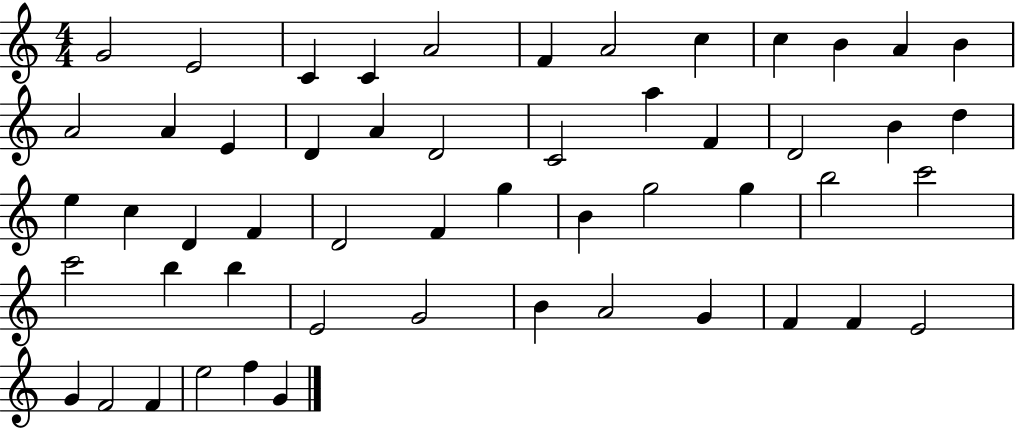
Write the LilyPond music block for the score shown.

{
  \clef treble
  \numericTimeSignature
  \time 4/4
  \key c \major
  g'2 e'2 | c'4 c'4 a'2 | f'4 a'2 c''4 | c''4 b'4 a'4 b'4 | \break a'2 a'4 e'4 | d'4 a'4 d'2 | c'2 a''4 f'4 | d'2 b'4 d''4 | \break e''4 c''4 d'4 f'4 | d'2 f'4 g''4 | b'4 g''2 g''4 | b''2 c'''2 | \break c'''2 b''4 b''4 | e'2 g'2 | b'4 a'2 g'4 | f'4 f'4 e'2 | \break g'4 f'2 f'4 | e''2 f''4 g'4 | \bar "|."
}